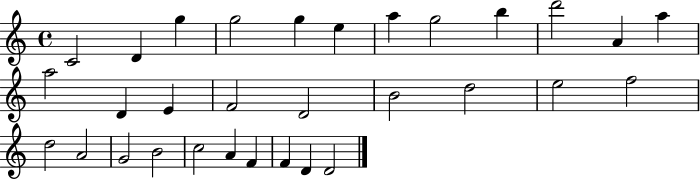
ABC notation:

X:1
T:
M:C
L:1/8
K:C
C4 D2 g2 | g4 g2 e2 | a2 g4 b2 | d'4 A2 a2 |
a4 D2 E2 | F4 D4 | B4 d4 | e4 f4 |
d4 A4 | G4 B4 | c4 A2 F2 | F2 D2 D4 |]